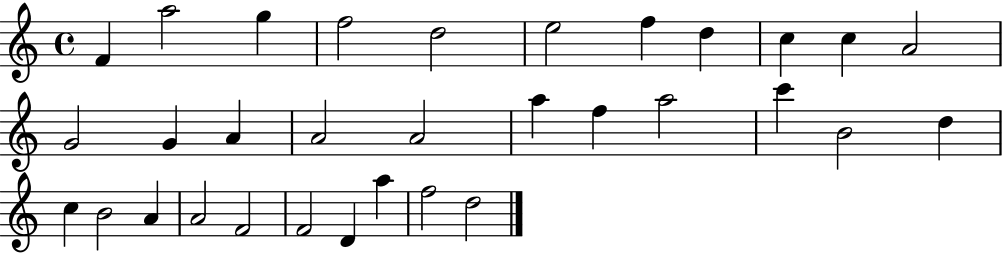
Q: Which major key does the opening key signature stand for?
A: C major